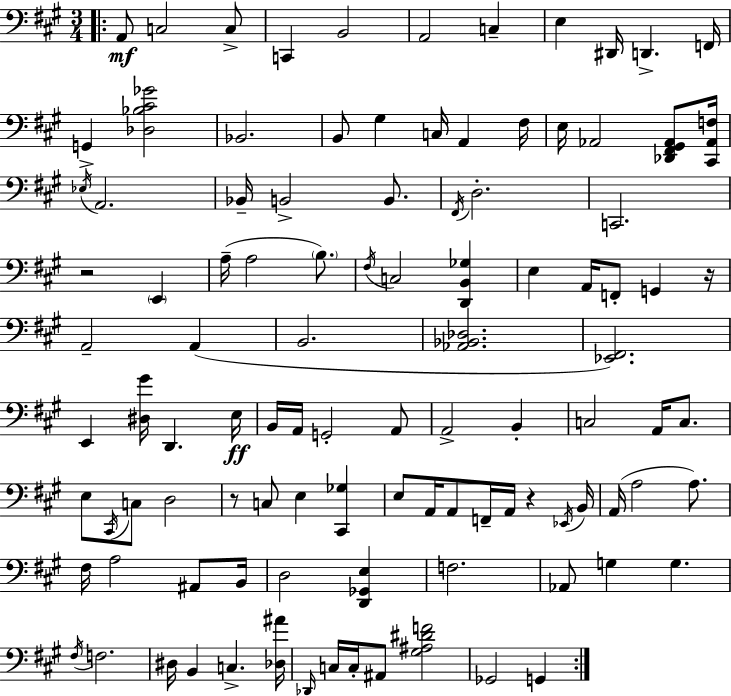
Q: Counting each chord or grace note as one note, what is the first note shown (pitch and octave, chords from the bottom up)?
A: A2